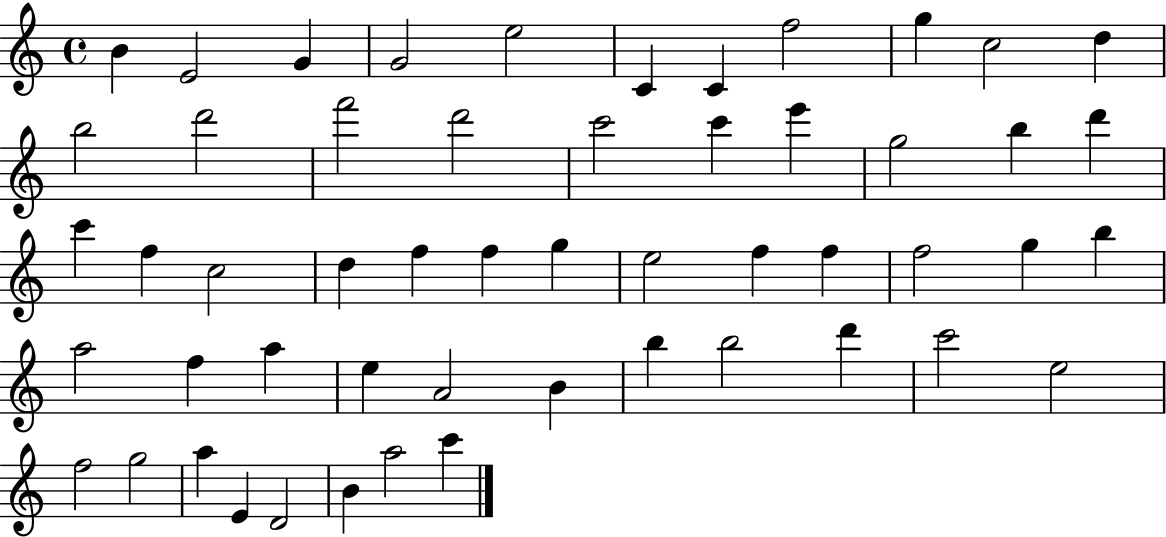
X:1
T:
M:C
L:1/8
K:C
B2 E4 G2 | G4 e4 | C2 C2 f4 | g2 c4 d2 |
b4 d'4 | f'4 d'4 | c'4 c'2 e'2 | g4 b2 d'2 |
c'2 f2 c4 | d2 f2 f2 g2 | e4 f2 f2 | f4 g2 b2 |
a4 f2 a2 | e2 A4 B2 | b2 b4 d'2 | c'4 e4 |
f4 g4 | a2 E2 D4 | B2 a4 c'2 |]